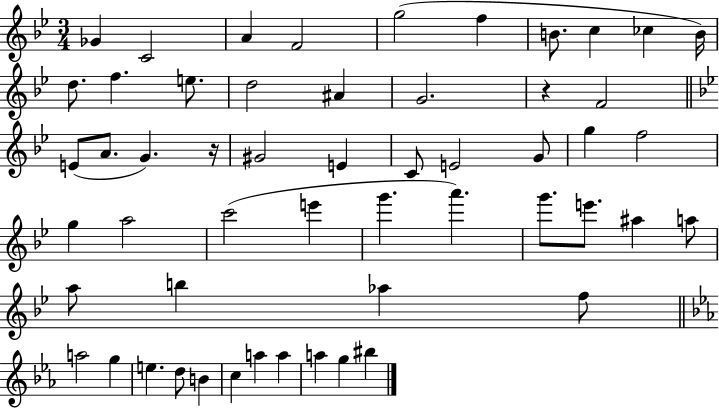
{
  \clef treble
  \numericTimeSignature
  \time 3/4
  \key bes \major
  ges'4 c'2 | a'4 f'2 | g''2( f''4 | b'8. c''4 ces''4 b'16) | \break d''8. f''4. e''8. | d''2 ais'4 | g'2. | r4 f'2 | \break \bar "||" \break \key g \minor e'8( a'8. g'4.) r16 | gis'2 e'4 | c'8 e'2 g'8 | g''4 f''2 | \break g''4 a''2 | c'''2( e'''4 | g'''4. a'''4.) | g'''8. e'''8. ais''4 a''8 | \break a''8 b''4 aes''4 f''8 | \bar "||" \break \key ees \major a''2 g''4 | e''4. d''8 b'4 | c''4 a''4 a''4 | a''4 g''4 bis''4 | \break \bar "|."
}